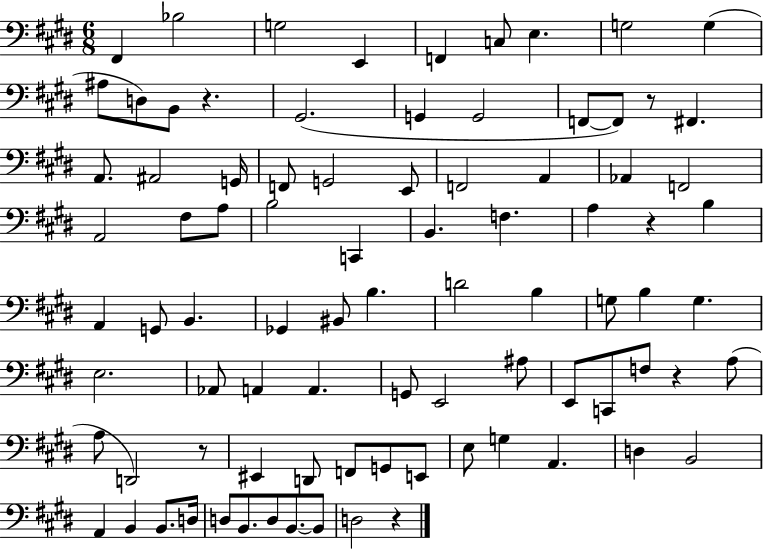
X:1
T:
M:6/8
L:1/8
K:E clef=bass
F,,2 _B,4 | =G,4 E,,2 | =F,,2 =C, E,3 | =G,4 (=G,2 |
^A, =D,) B,, z3 | (G,,6 | =G,,2 =G,,4 | =F,,- =F,,) z ^F,,3 |
A,,3/2 ^A,,4 =G,,/2 | =F,, =G,,4 E,, | =F,,4 A,,2 | _A,,2 =F,,4 |
A,,4 F, A, | B,4 =C,,2 | B,,3 =F,3 | A,2 z2 B,2 |
A,,2 =G,, B,,3 | _G,,2 ^B,, =B,3 | =D4 B,2 | =G, B,2 =G,3 |
E,6 | _A,, =A,,2 =A,,3 | =G,, E,,4 ^A, | E,, =C,, =F, z2 (A, |
A, =D,,4) z | ^E,,2 =D,, =F,, =G,, =E,, | E, =G,2 A,,3 | =D,2 B,,4 |
A,,2 B,,2 B,,3/2 =D,/2 | =D, B,,3/2 =D, B,,3/2- B,, | =D,4 z2 |]